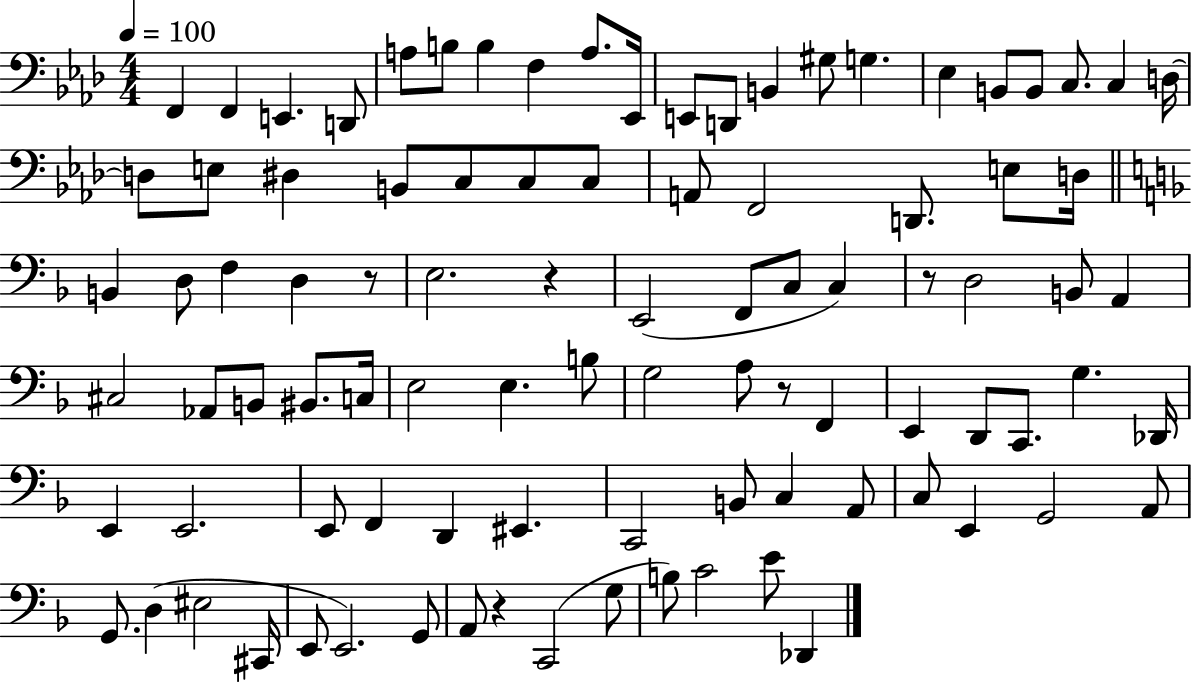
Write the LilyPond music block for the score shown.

{
  \clef bass
  \numericTimeSignature
  \time 4/4
  \key aes \major
  \tempo 4 = 100
  f,4 f,4 e,4. d,8 | a8 b8 b4 f4 a8. ees,16 | e,8 d,8 b,4 gis8 g4. | ees4 b,8 b,8 c8. c4 d16~ | \break d8 e8 dis4 b,8 c8 c8 c8 | a,8 f,2 d,8. e8 d16 | \bar "||" \break \key d \minor b,4 d8 f4 d4 r8 | e2. r4 | e,2( f,8 c8 c4) | r8 d2 b,8 a,4 | \break cis2 aes,8 b,8 bis,8. c16 | e2 e4. b8 | g2 a8 r8 f,4 | e,4 d,8 c,8. g4. des,16 | \break e,4 e,2. | e,8 f,4 d,4 eis,4. | c,2 b,8 c4 a,8 | c8 e,4 g,2 a,8 | \break g,8. d4( eis2 cis,16 | e,8 e,2.) g,8 | a,8 r4 c,2( g8 | b8) c'2 e'8 des,4 | \break \bar "|."
}